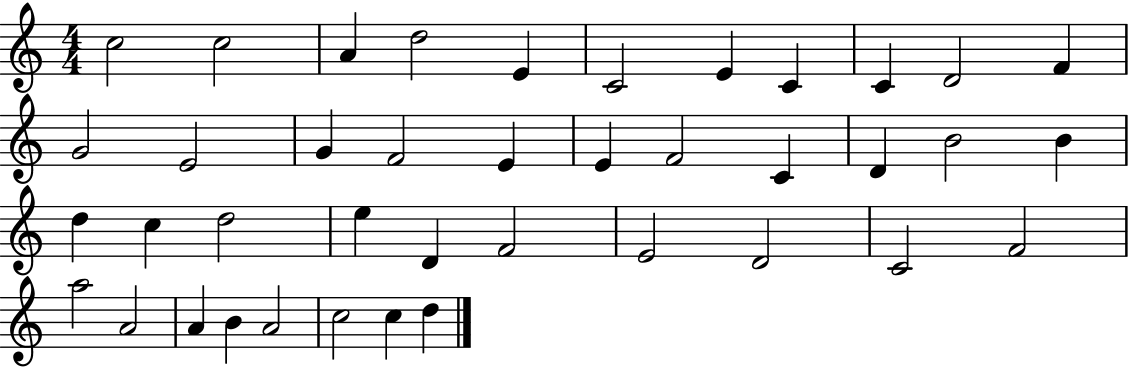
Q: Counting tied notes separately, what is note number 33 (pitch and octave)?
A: A5